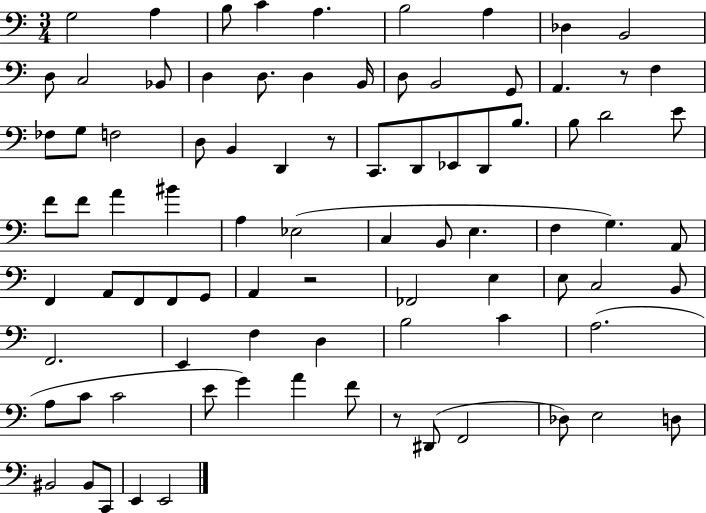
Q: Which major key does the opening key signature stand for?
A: C major